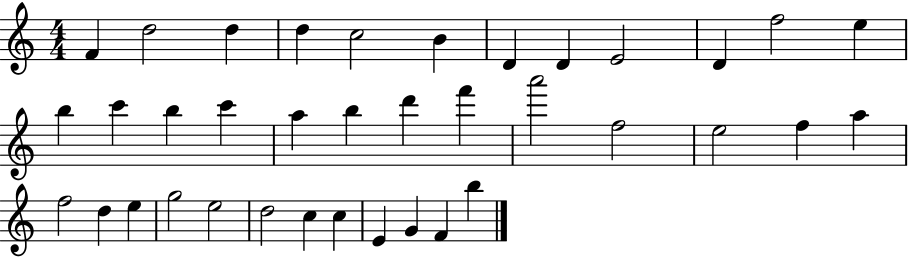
F4/q D5/h D5/q D5/q C5/h B4/q D4/q D4/q E4/h D4/q F5/h E5/q B5/q C6/q B5/q C6/q A5/q B5/q D6/q F6/q A6/h F5/h E5/h F5/q A5/q F5/h D5/q E5/q G5/h E5/h D5/h C5/q C5/q E4/q G4/q F4/q B5/q